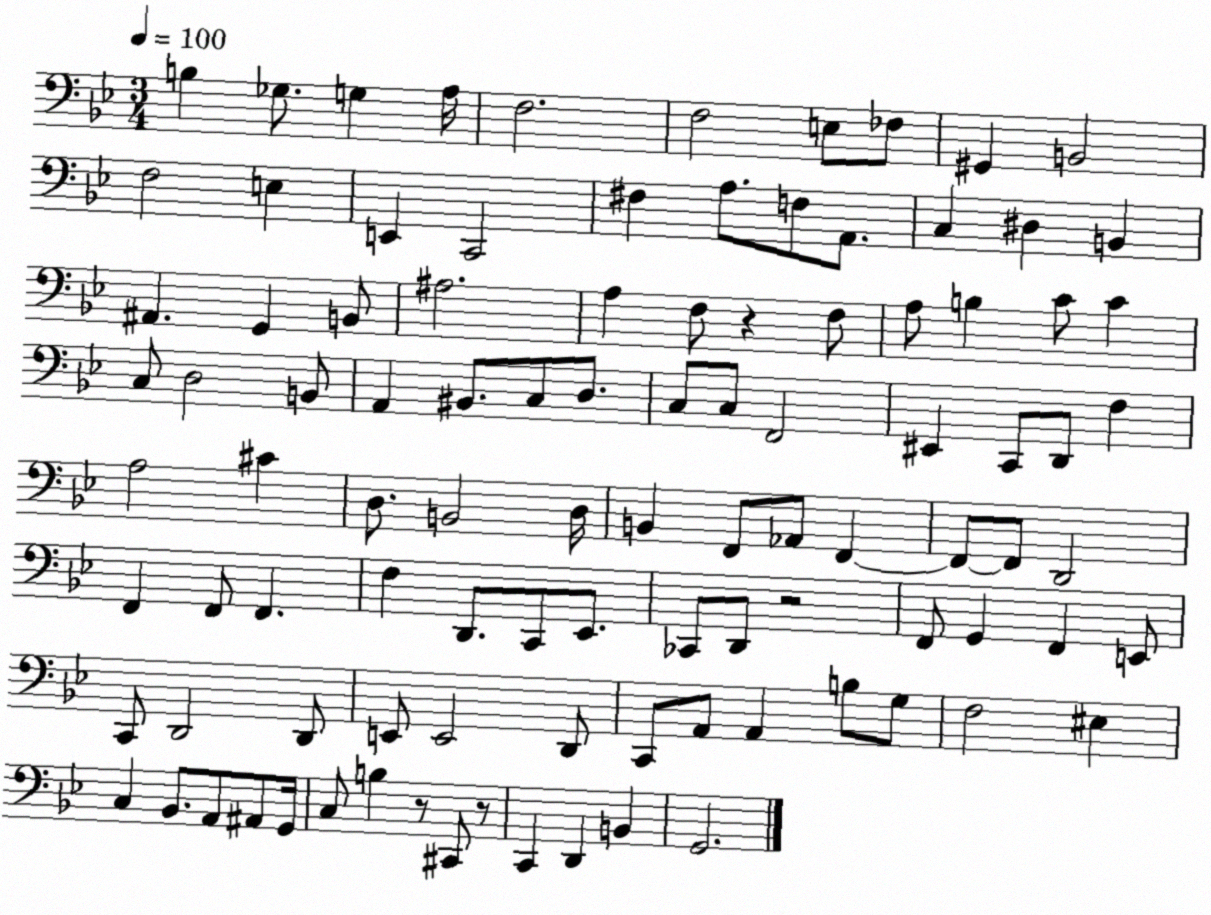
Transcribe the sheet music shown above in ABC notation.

X:1
T:
M:3/4
L:1/8
Q:1/4=100
K:Bb clef=bass
=B,2 _G,3/2 =G,2 A,/2 | F,6 | F,4 =E, _F, | ^G,,2 =B,,4 |
F,4 =E,2 | =E,,2 C,,4 | ^F,2 A,3/2 =F, A,,3/2 | C,2 ^D,2 =B,,2 |
^A,,3 G,,2 =B,, | ^A,6 | A,2 F, z2 F, | A, =B,2 C C2 |
C, D,4 =B,, | A,,2 ^B,,3/2 C, D,3/2 | C, C, F,,4 | ^E,,2 C,, D,, F,2 |
A,4 ^C2 | D,3/2 =B,,4 D,/2 | =B,,2 F,, _A,, F,,2- | F,,- F,, D,,4 |
F,,2 F,, F,,3 | F,2 D,,3/2 C,, E,,3/2 | _C,, D,, z4 | F,, G,,2 F,,2 =E,, |
C,, D,,4 D,, | =E,, =E,,4 D,, | C,, A,, A,,2 =B, G, | F,4 ^E,2 |
C,2 B,,3/2 A,, ^A,, G,,/2 | C, =B,2 z ^C,, z | C,,2 D,,2 =B,,2 | G,,6 |]